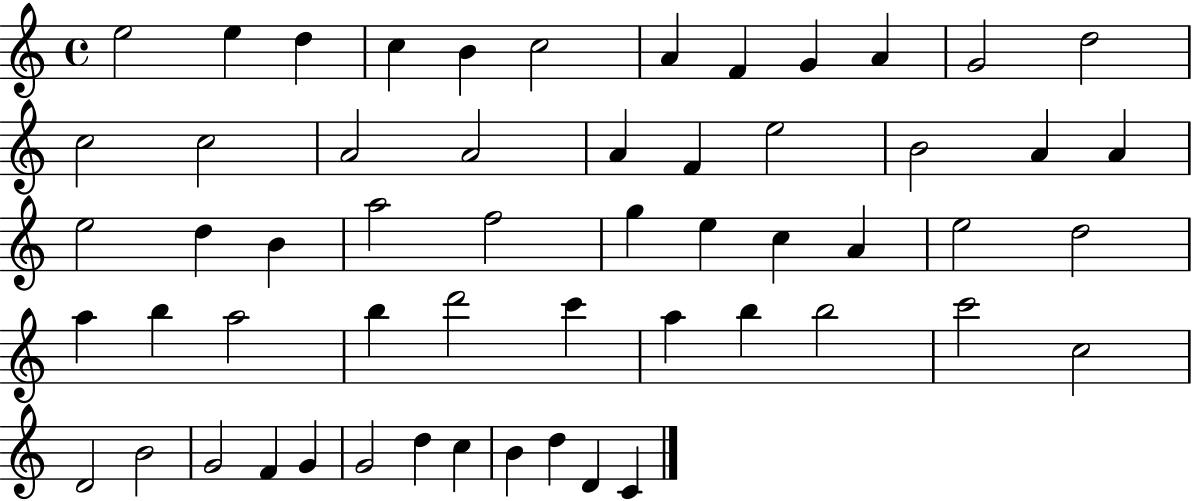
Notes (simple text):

E5/h E5/q D5/q C5/q B4/q C5/h A4/q F4/q G4/q A4/q G4/h D5/h C5/h C5/h A4/h A4/h A4/q F4/q E5/h B4/h A4/q A4/q E5/h D5/q B4/q A5/h F5/h G5/q E5/q C5/q A4/q E5/h D5/h A5/q B5/q A5/h B5/q D6/h C6/q A5/q B5/q B5/h C6/h C5/h D4/h B4/h G4/h F4/q G4/q G4/h D5/q C5/q B4/q D5/q D4/q C4/q